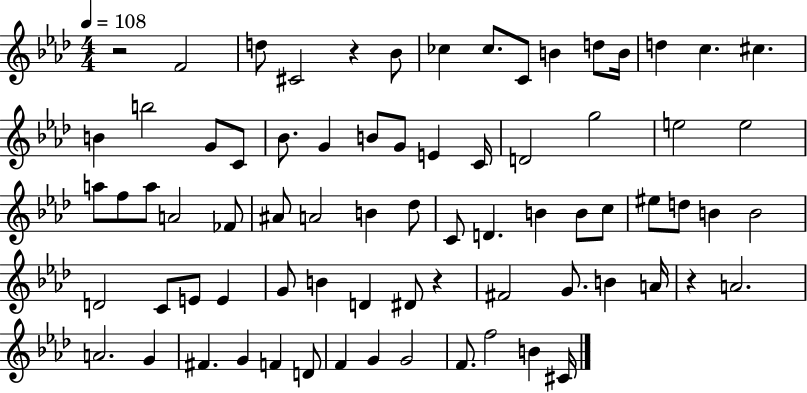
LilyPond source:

{
  \clef treble
  \numericTimeSignature
  \time 4/4
  \key aes \major
  \tempo 4 = 108
  r2 f'2 | d''8 cis'2 r4 bes'8 | ces''4 ces''8. c'8 b'4 d''8 b'16 | d''4 c''4. cis''4. | \break b'4 b''2 g'8 c'8 | bes'8. g'4 b'8 g'8 e'4 c'16 | d'2 g''2 | e''2 e''2 | \break a''8 f''8 a''8 a'2 fes'8 | ais'8 a'2 b'4 des''8 | c'8 d'4. b'4 b'8 c''8 | eis''8 d''8 b'4 b'2 | \break d'2 c'8 e'8 e'4 | g'8 b'4 d'4 dis'8 r4 | fis'2 g'8. b'4 a'16 | r4 a'2. | \break a'2. g'4 | fis'4. g'4 f'4 d'8 | f'4 g'4 g'2 | f'8. f''2 b'4 cis'16 | \break \bar "|."
}